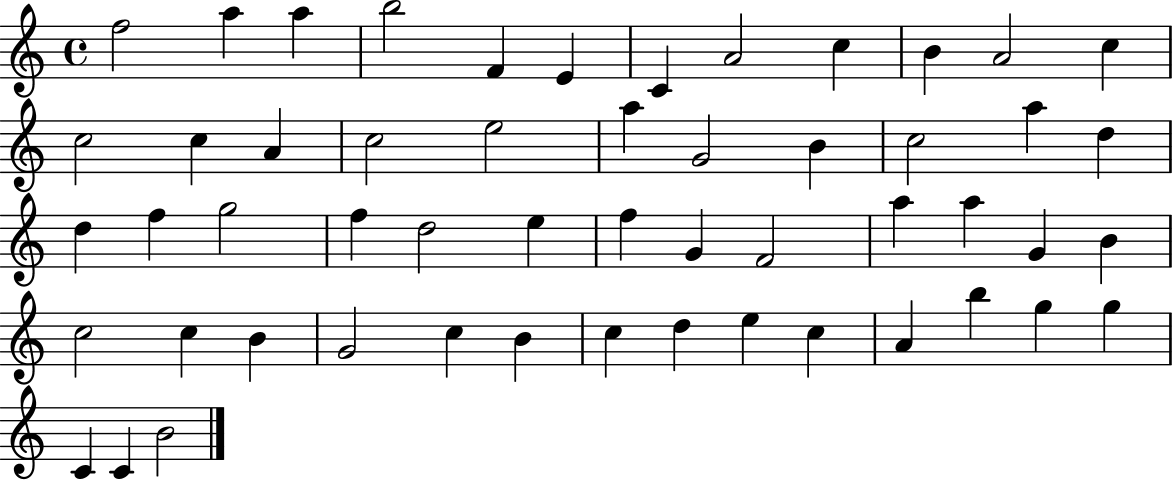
{
  \clef treble
  \time 4/4
  \defaultTimeSignature
  \key c \major
  f''2 a''4 a''4 | b''2 f'4 e'4 | c'4 a'2 c''4 | b'4 a'2 c''4 | \break c''2 c''4 a'4 | c''2 e''2 | a''4 g'2 b'4 | c''2 a''4 d''4 | \break d''4 f''4 g''2 | f''4 d''2 e''4 | f''4 g'4 f'2 | a''4 a''4 g'4 b'4 | \break c''2 c''4 b'4 | g'2 c''4 b'4 | c''4 d''4 e''4 c''4 | a'4 b''4 g''4 g''4 | \break c'4 c'4 b'2 | \bar "|."
}